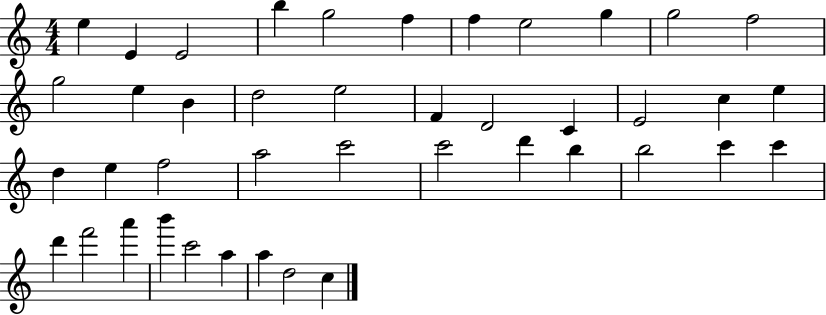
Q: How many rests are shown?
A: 0